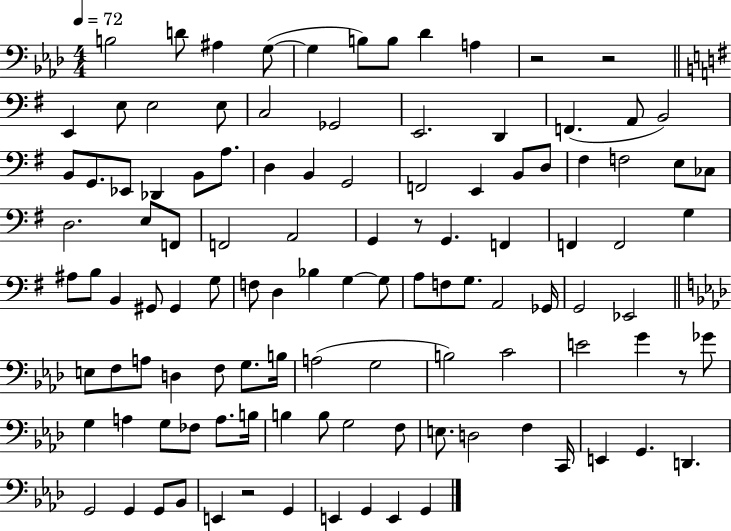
X:1
T:
M:4/4
L:1/8
Q:1/4=72
K:Ab clef=bass
=B,4 =D ^A,2 (G,- | G,2 =B,) =B, D2 =A,2 | z4 z4 ||
K:G clef=bass
E,,2 E, E,4 E, | C,4 _G,,4 | E,,6 D,,2 | (=F,,3 A,, B,,4) |
B,, G,,3/2 _E,, _D,,2 B,, A,3/2 | D,2 B,,2 G,,4 | =F,,4 E,,2 B,, D, | F,2 =F,4 E, _C, |
D,6 E, =F,, | =F,,4 A,,4 | G,,2 z G,,3 =F,,2 | =F,,2 =F,,4 G,2 |
^A, B, B,,2 ^G,, ^G,,2 =G, | =F, D,2 _B,2 G,2- G, | A, =F, G,3/2 A,,4 _G,,/2 | G,,4 _E,,4 ||
K:Ab clef=bass
=E, F, =A, =D,2 F, G,3/2 =B,/2 | (=A,4 G,4 | =B,4) C4 | =E4 G2 z _G |
G,2 =A,2 G, _F, =A,3/2 =B,/2 | =B,2 =B, G,4 F, | =E,3/2 =D,4 F,2 C,,/2 | =E,,2 G,,3 =D,,3 |
G,,4 G,,2 G,, B,, | =E,,2 z4 G,,2 | =E,,2 G,,2 =E,,2 G,,2 |]